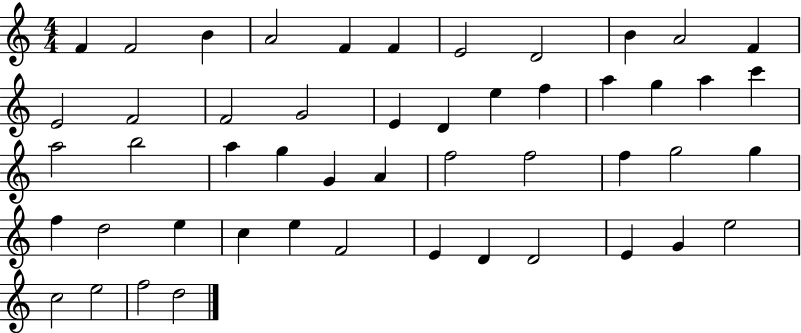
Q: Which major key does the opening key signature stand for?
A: C major